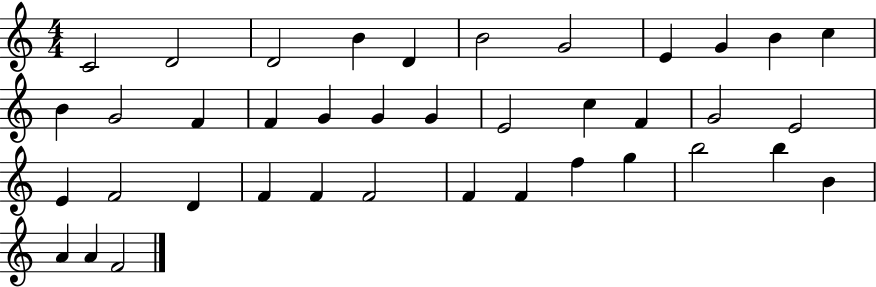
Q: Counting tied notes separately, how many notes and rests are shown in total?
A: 39